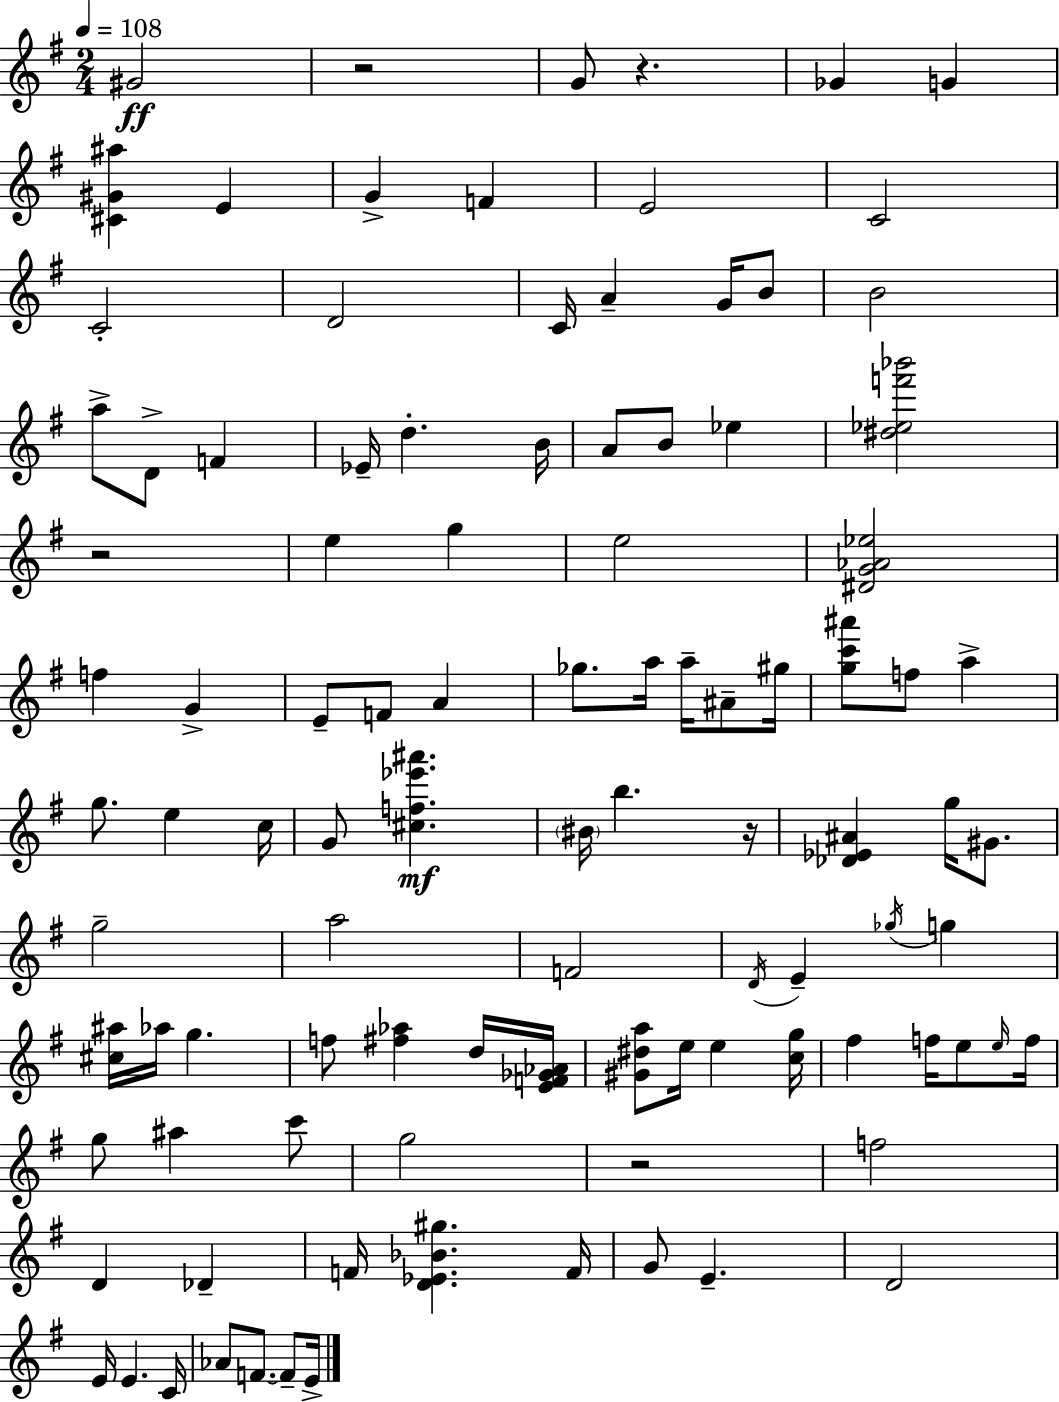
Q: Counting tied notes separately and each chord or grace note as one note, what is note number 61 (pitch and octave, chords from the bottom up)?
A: G5